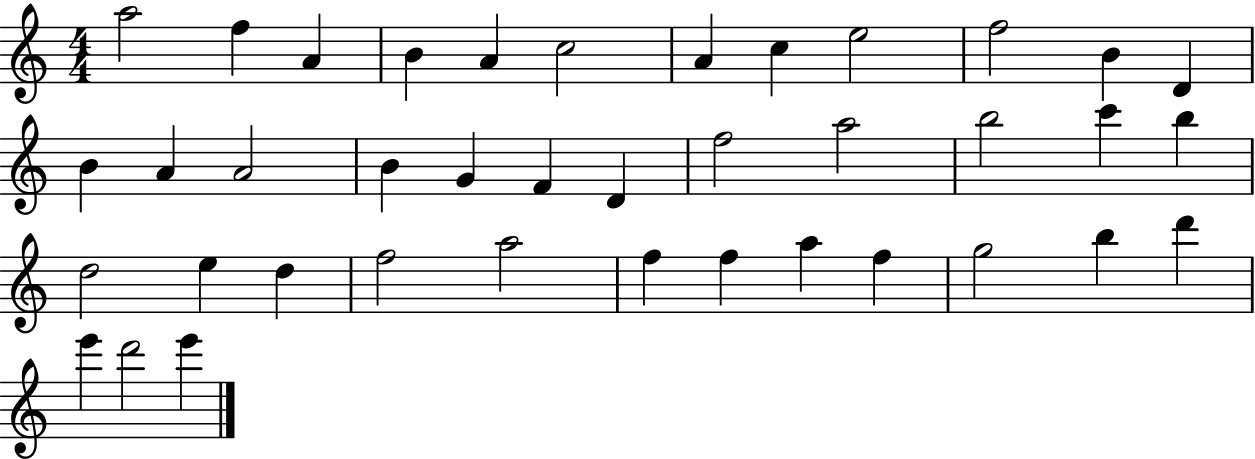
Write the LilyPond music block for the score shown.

{
  \clef treble
  \numericTimeSignature
  \time 4/4
  \key c \major
  a''2 f''4 a'4 | b'4 a'4 c''2 | a'4 c''4 e''2 | f''2 b'4 d'4 | \break b'4 a'4 a'2 | b'4 g'4 f'4 d'4 | f''2 a''2 | b''2 c'''4 b''4 | \break d''2 e''4 d''4 | f''2 a''2 | f''4 f''4 a''4 f''4 | g''2 b''4 d'''4 | \break e'''4 d'''2 e'''4 | \bar "|."
}